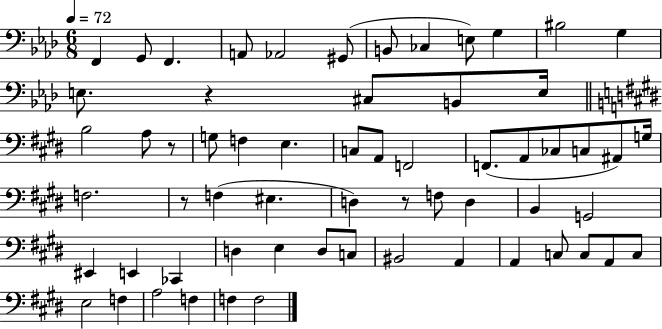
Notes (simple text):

F2/q G2/e F2/q. A2/e Ab2/h G#2/e B2/e Cb3/q E3/e G3/q B#3/h G3/q E3/e. R/q C#3/e B2/e E3/s B3/h A3/e R/e G3/e F3/q E3/q. C3/e A2/e F2/h F2/e. A2/e Cb3/e C3/e A#2/e G3/s F3/h. R/e F3/q E#3/q. D3/q R/e F3/e D3/q B2/q G2/h E#2/q E2/q Cb2/q D3/q E3/q D3/e C3/e B#2/h A2/q A2/q C3/e C3/e A2/e C3/e E3/h F3/q A3/h F3/q F3/q F3/h